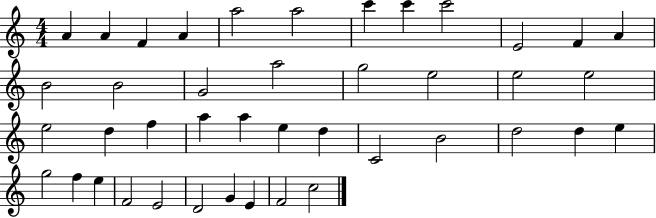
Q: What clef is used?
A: treble